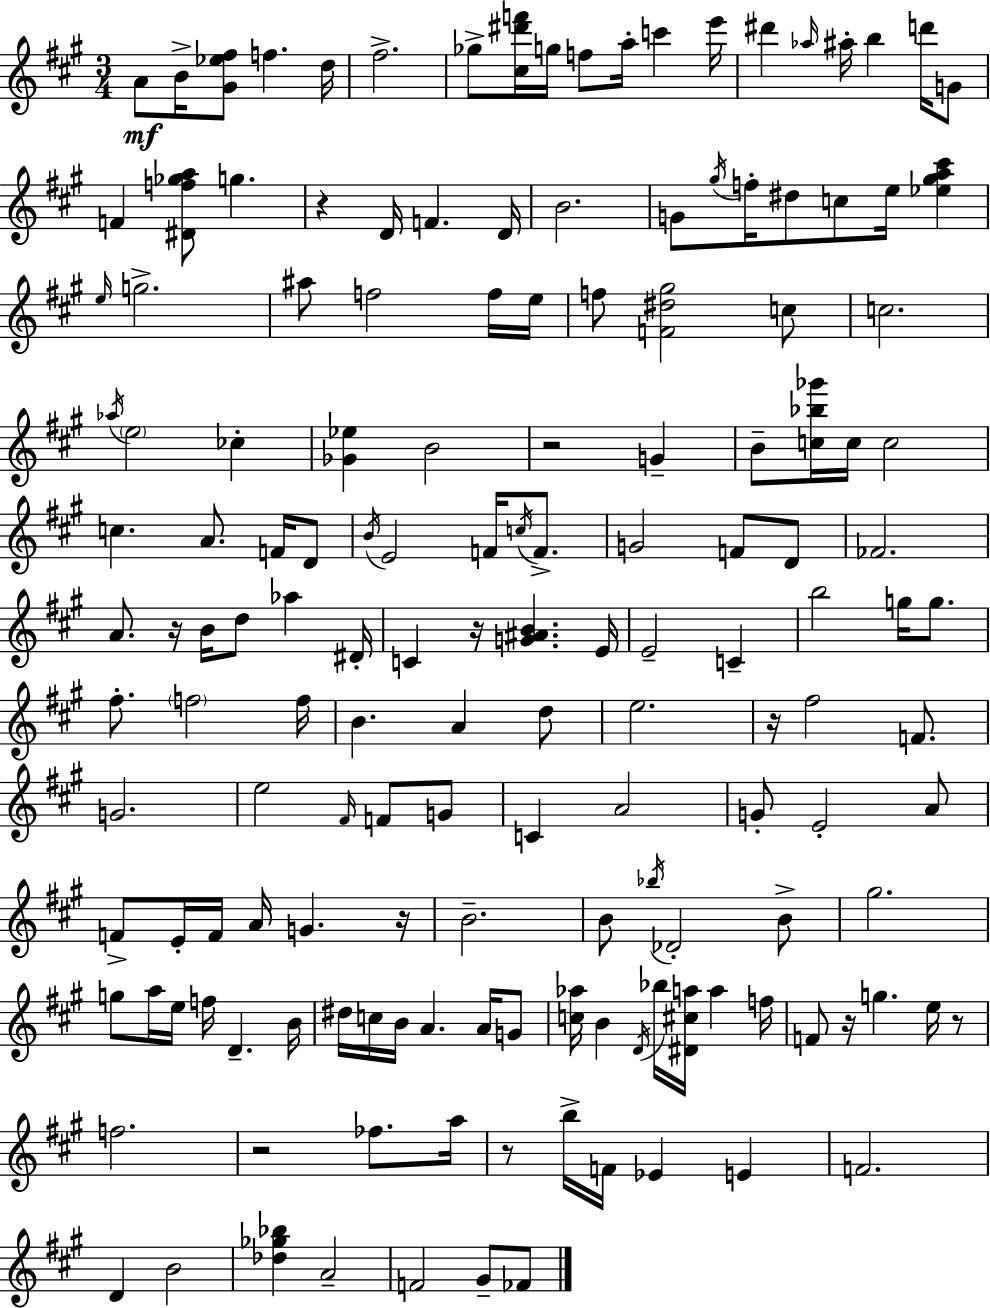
A4/e B4/s [G#4,Eb5,F#5]/e F5/q. D5/s F#5/h. Gb5/e [C#5,D#6,F6]/s G5/s F5/e A5/s C6/q E6/s D#6/q {Ab5/s} A#5/s B5/q D6/s G4/e F4/q [D#4,F5,Gb5,A5]/e G5/q. R/q D4/s F4/q. D4/s B4/h. G4/e {G#5/s} F5/s D#5/e C5/e E5/s [Eb5,G#5,A5,C#6]/q {E5/s} G5/h. A#5/e F5/h F5/s E5/s F5/e [F4,D#5,G#5]/h C5/e C5/h. {Ab5/s} E5/h Cb5/q [Gb4,Eb5]/q B4/h R/h G4/q B4/e [C5,Bb5,Gb6]/s C5/s C5/h C5/q. A4/e. F4/s D4/e {B4/s} E4/h F4/s {C5/s} F4/e. G4/h F4/e D4/e Fb4/h. A4/e. R/s B4/s D5/e Ab5/q D#4/s C4/q R/s [G4,A#4,B4]/q. E4/s E4/h C4/q B5/h G5/s G5/e. F#5/e. F5/h F5/s B4/q. A4/q D5/e E5/h. R/s F#5/h F4/e. G4/h. E5/h {F#4/s} F4/e G4/e C4/q A4/h G4/e E4/h A4/e F4/e E4/s F4/s A4/s G4/q. R/s B4/h. B4/e {Bb5/s} Db4/h B4/e G#5/h. G5/e A5/s E5/s F5/s D4/q. B4/s D#5/s C5/s B4/s A4/q. A4/s G4/e [C5,Ab5]/s B4/q {D4/s} Bb5/s [D#4,C#5,A5]/s A5/q F5/s F4/e R/s G5/q. E5/s R/e F5/h. R/h Fb5/e. A5/s R/e B5/s F4/s Eb4/q E4/q F4/h. D4/q B4/h [Db5,Gb5,Bb5]/q A4/h F4/h G#4/e Fb4/e